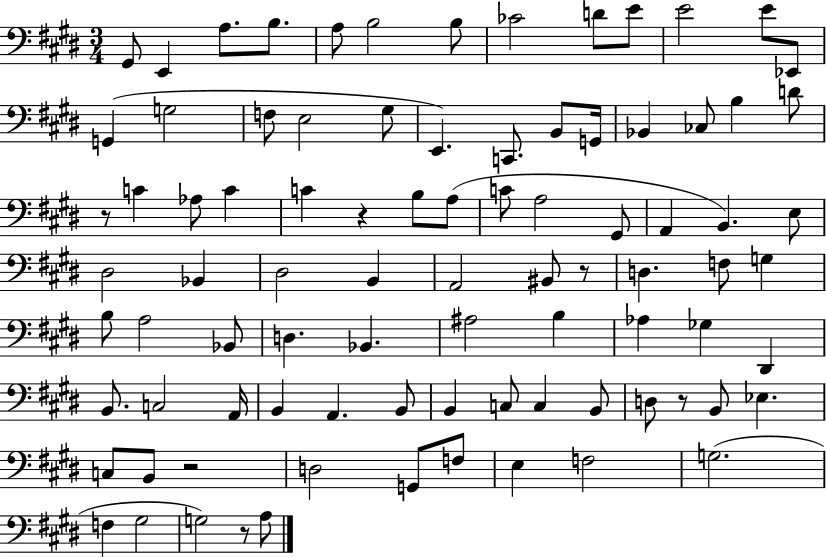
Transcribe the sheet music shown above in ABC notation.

X:1
T:
M:3/4
L:1/8
K:E clef=bass
G,, E,,2 A,3/2 B,3/2 | A, B,4 B, | _C4 =D E | E4 E _E,, |
(=G,,2 =G,4 | =F, E,4 G, | E,,3) =C,,3/2 B,, =G,,/2 | _B,,2 _C, =B,2 =D |
z =C2 _A, =C2 | =C2 z2 B, (A, | =C A,4 G,, | A,,2 B,,3) E, |
D,4 _B,,2 | D,4 B,,2 | A,,4 ^B,, z | =D,3 =F, =G,2 |
B, A,4 _B,, | =D,3 _B,,3 | ^A,4 B,2 | _A,2 _G,2 D,,2 |
B,,3/2 =C,4 A,,/2 | B,,2 A,,3 B,, | B,,2 =C, =C,2 B,, | =D, z B,, _E,3 |
=C, B,, z4 | =D,4 =G,, =F, | E,2 =F,4 | (=G,6 |
=F,2 G,4 | =G,4) z A, |]